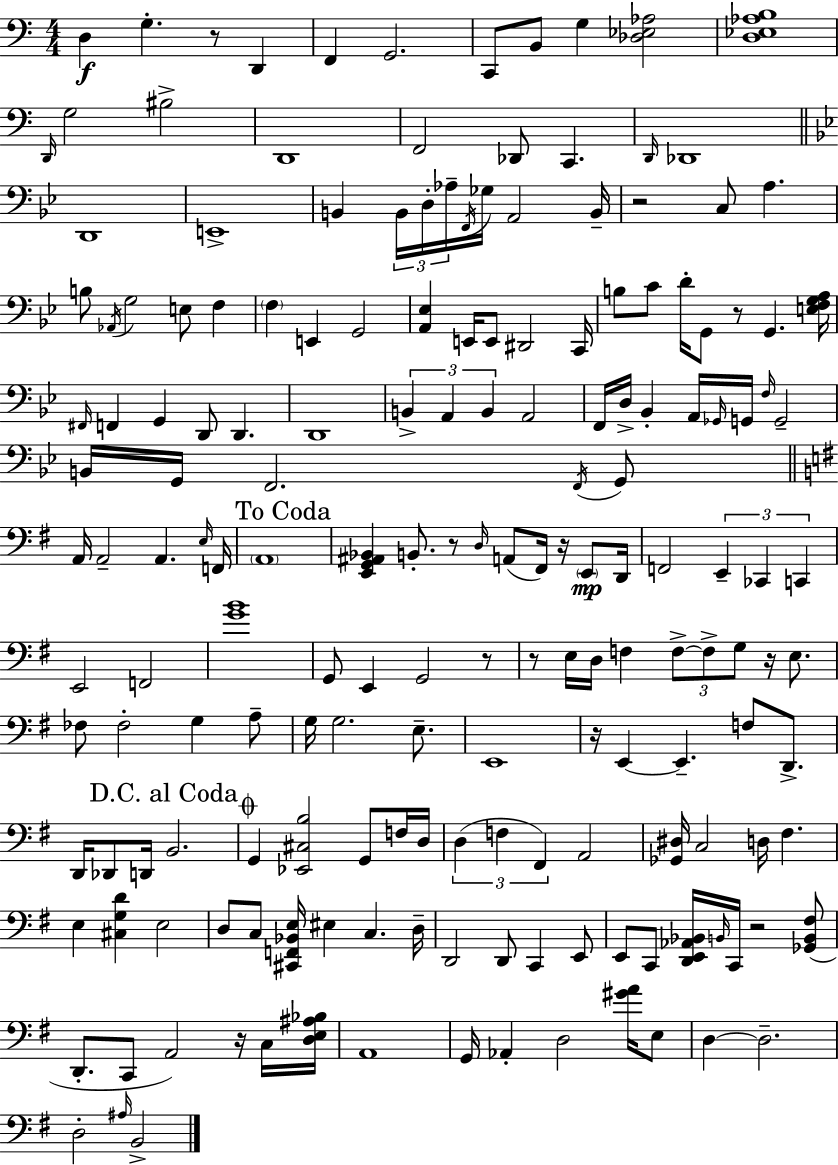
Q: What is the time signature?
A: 4/4